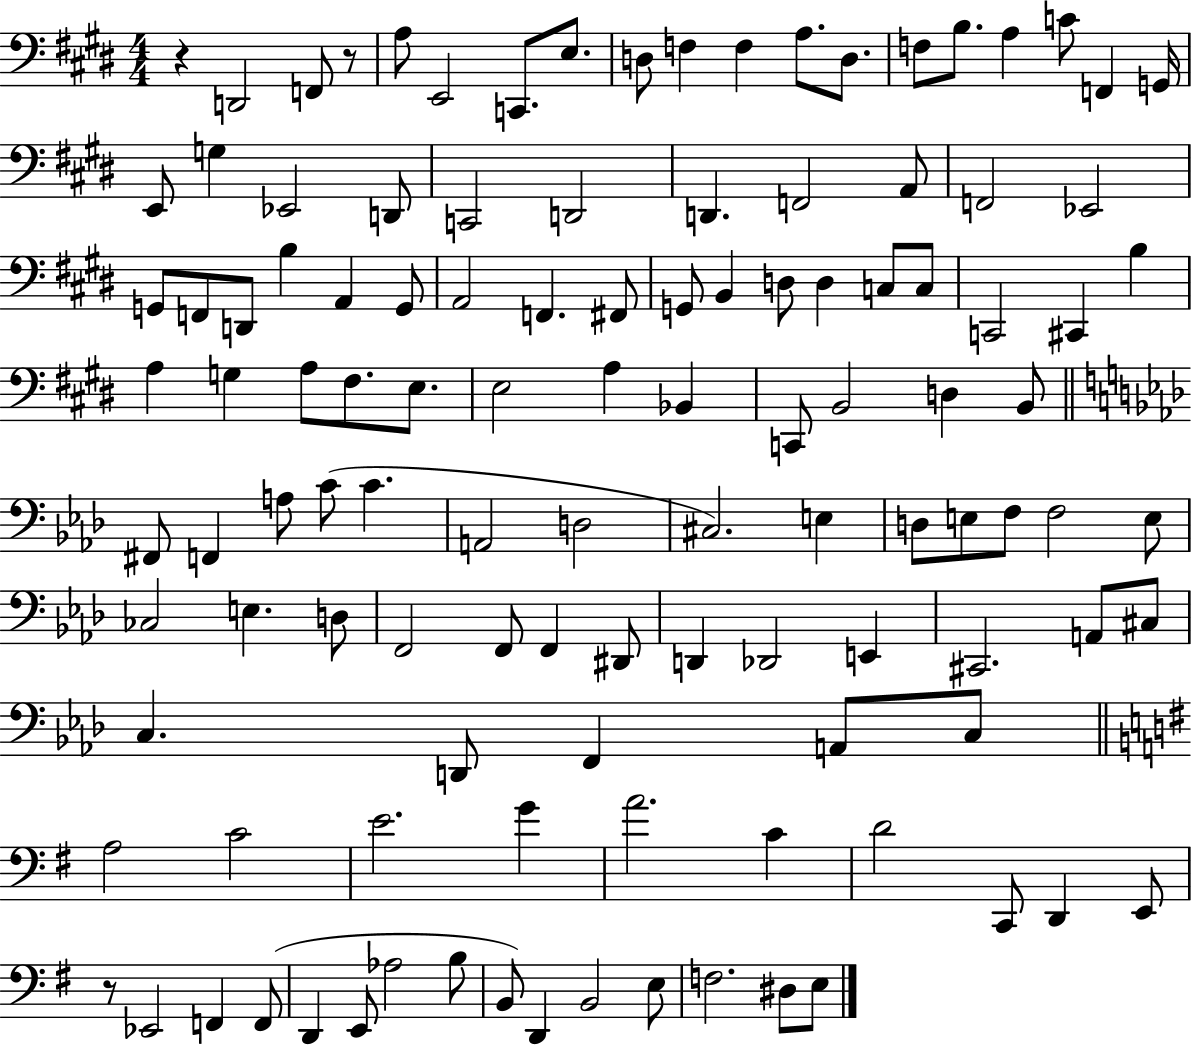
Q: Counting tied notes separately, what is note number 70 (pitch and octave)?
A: F3